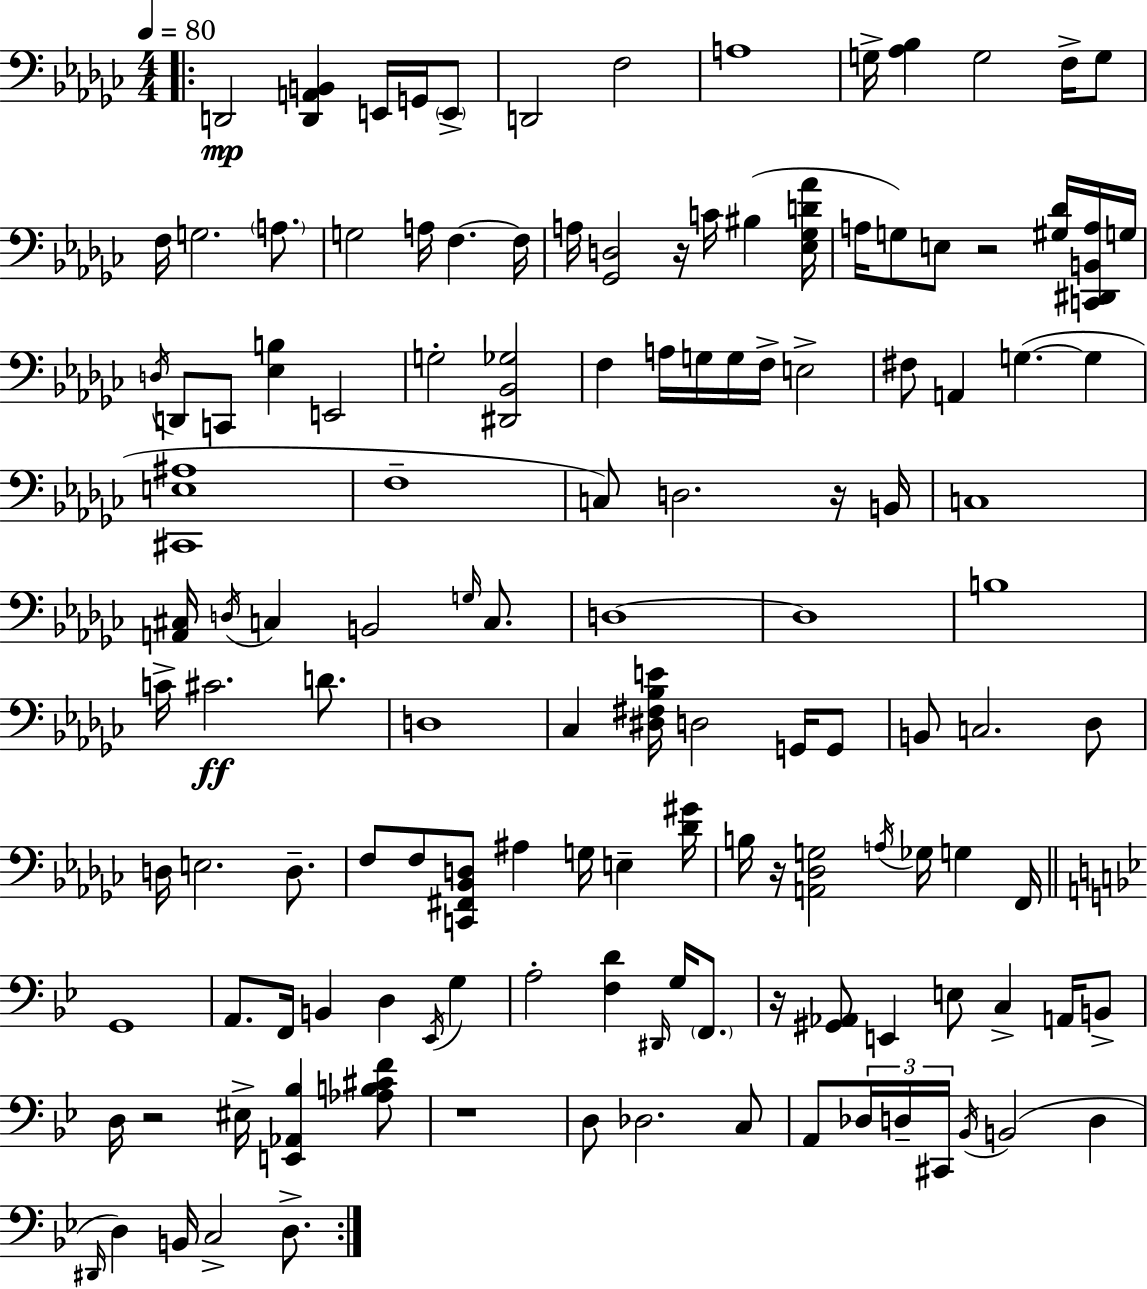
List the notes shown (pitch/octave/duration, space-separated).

D2/h [D2,A2,B2]/q E2/s G2/s E2/e D2/h F3/h A3/w G3/s [Ab3,Bb3]/q G3/h F3/s G3/e F3/s G3/h. A3/e. G3/h A3/s F3/q. F3/s A3/s [Gb2,D3]/h R/s C4/s B#3/q [Eb3,Gb3,D4,Ab4]/s A3/s G3/e E3/e R/h [G#3,Db4]/s [C2,D#2,B2,A3]/s G3/s {D3/s} D2/e C2/e [Eb3,B3]/q E2/h G3/h [D#2,Bb2,Gb3]/h F3/q A3/s G3/s G3/s F3/s E3/h F#3/e A2/q G3/q. G3/q [C#2,E3,A#3]/w F3/w C3/e D3/h. R/s B2/s C3/w [A2,C#3]/s {D3/s} C3/q B2/h {G3/s} C3/e. D3/w D3/w B3/w C4/s C#4/h. D4/e. D3/w Cb3/q [D#3,F#3,Bb3,E4]/s D3/h G2/s G2/e B2/e C3/h. Db3/e D3/s E3/h. D3/e. F3/e F3/e [C2,F#2,Bb2,D3]/e A#3/q G3/s E3/q [Db4,G#4]/s B3/s R/s [A2,Db3,G3]/h {A3/s} Gb3/s G3/q F2/s G2/w A2/e. F2/s B2/q D3/q {Eb2/s} G3/q A3/h [F3,D4]/q {D#2/s} G3/s F2/e. R/s [G#2,Ab2]/e E2/q E3/e C3/q A2/s B2/e D3/s R/h E#3/s [E2,Ab2,Bb3]/q [Ab3,B3,C#4,F4]/e R/w D3/e Db3/h. C3/e A2/e 3(Db3/s D3/s C#2/s) {Bb2/s} B2/h D3/q {D#2/s} D3/q B2/s C3/h D3/e.